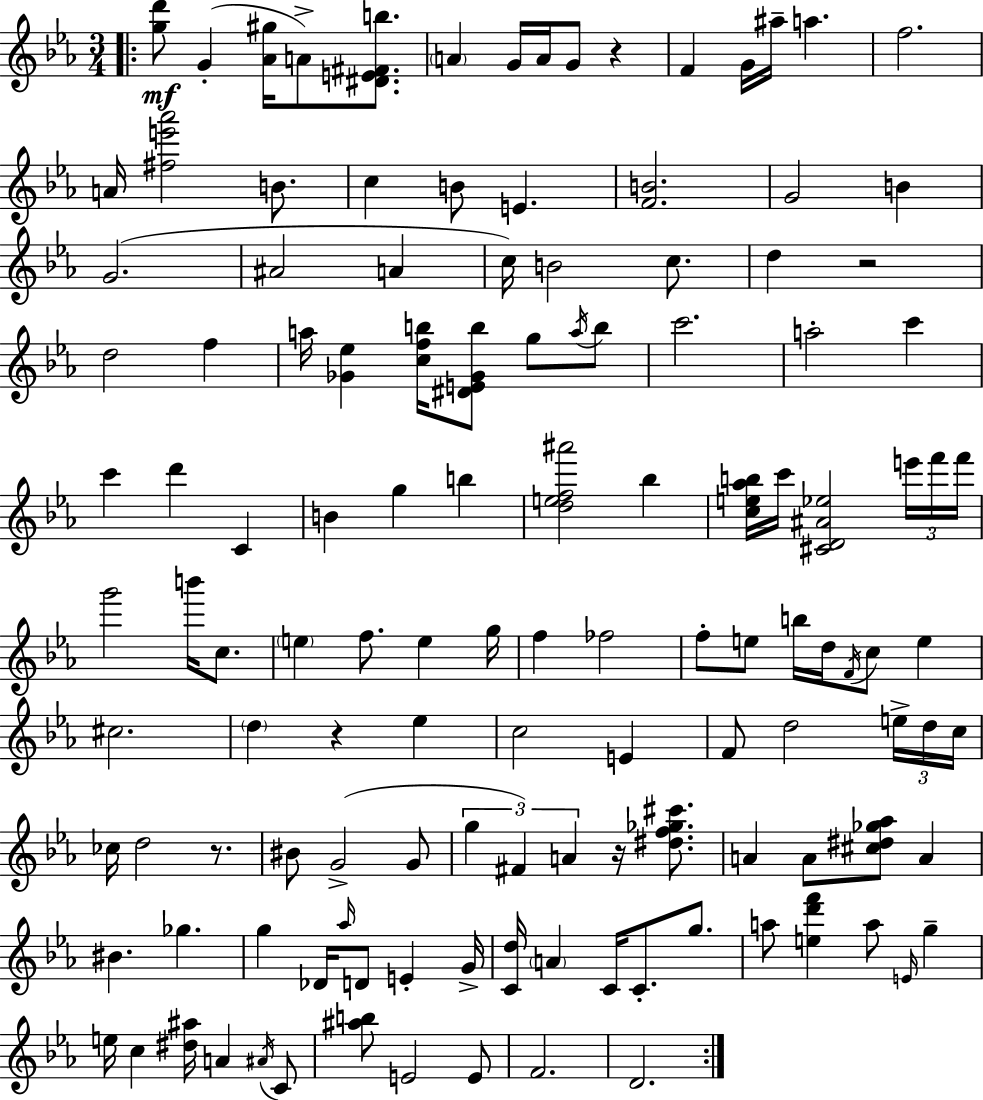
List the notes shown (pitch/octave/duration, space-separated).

[G5,D6]/e G4/q [Ab4,G#5]/s A4/e [D#4,E4,F#4,B5]/e. A4/q G4/s A4/s G4/e R/q F4/q G4/s A#5/s A5/q. F5/h. A4/s [F#5,E6,Ab6]/h B4/e. C5/q B4/e E4/q. [F4,B4]/h. G4/h B4/q G4/h. A#4/h A4/q C5/s B4/h C5/e. D5/q R/h D5/h F5/q A5/s [Gb4,Eb5]/q [C5,F5,B5]/s [D#4,E4,Gb4,B5]/e G5/e {A5/s} B5/e C6/h. A5/h C6/q C6/q D6/q C4/q B4/q G5/q B5/q [D5,E5,F5,A#6]/h Bb5/q [C5,E5,Ab5,B5]/s C6/s [C#4,D4,A#4,Eb5]/h 3(E6/s F6/s F6/s) G6/h B6/s C5/e. E5/q F5/e. E5/q G5/s F5/q Fb5/h F5/e E5/e B5/s D5/s {F4/s} C5/e E5/q C#5/h. D5/q R/q Eb5/q C5/h E4/q F4/e D5/h 3(E5/s D5/s C5/s) Cb5/s D5/h R/e. B#4/e G4/h G4/e 3(G5/q F#4/q A4/q) R/s [D#5,F5,Gb5,C#6]/e. A4/q A4/e [C#5,D#5,Gb5,Ab5]/e A4/q B#4/q. Gb5/q. G5/q Db4/s {Ab5/s} D4/e E4/q G4/s [C4,D5]/s A4/q C4/s C4/e. G5/e. A5/e [E5,D6,F6]/q A5/e {E4/s} G5/q E5/s C5/q [D#5,A#5]/s A4/q {A#4/s} C4/e [A#5,B5]/e E4/h E4/e F4/h. D4/h.